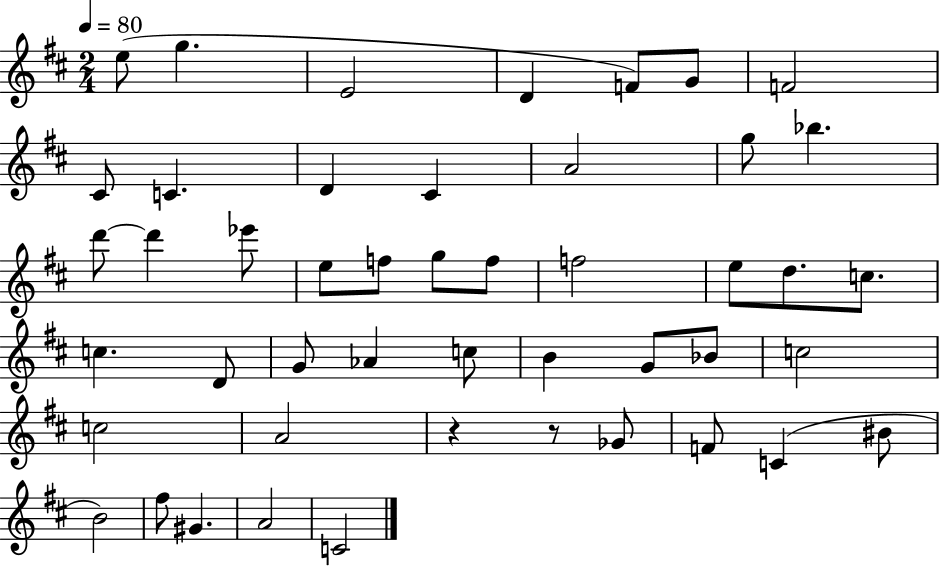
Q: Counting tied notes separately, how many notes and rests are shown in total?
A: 47